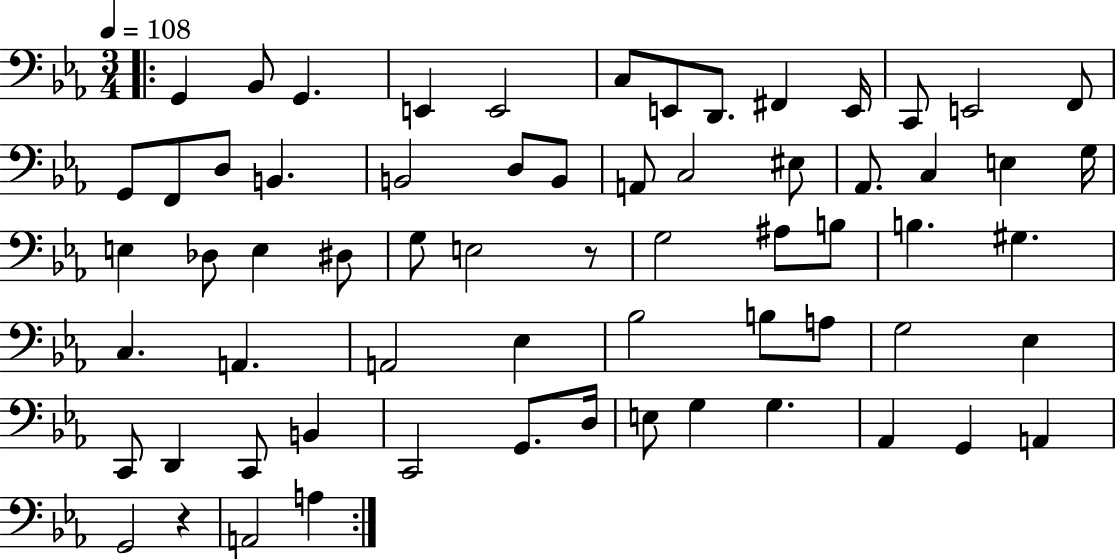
G2/q Bb2/e G2/q. E2/q E2/h C3/e E2/e D2/e. F#2/q E2/s C2/e E2/h F2/e G2/e F2/e D3/e B2/q. B2/h D3/e B2/e A2/e C3/h E#3/e Ab2/e. C3/q E3/q G3/s E3/q Db3/e E3/q D#3/e G3/e E3/h R/e G3/h A#3/e B3/e B3/q. G#3/q. C3/q. A2/q. A2/h Eb3/q Bb3/h B3/e A3/e G3/h Eb3/q C2/e D2/q C2/e B2/q C2/h G2/e. D3/s E3/e G3/q G3/q. Ab2/q G2/q A2/q G2/h R/q A2/h A3/q